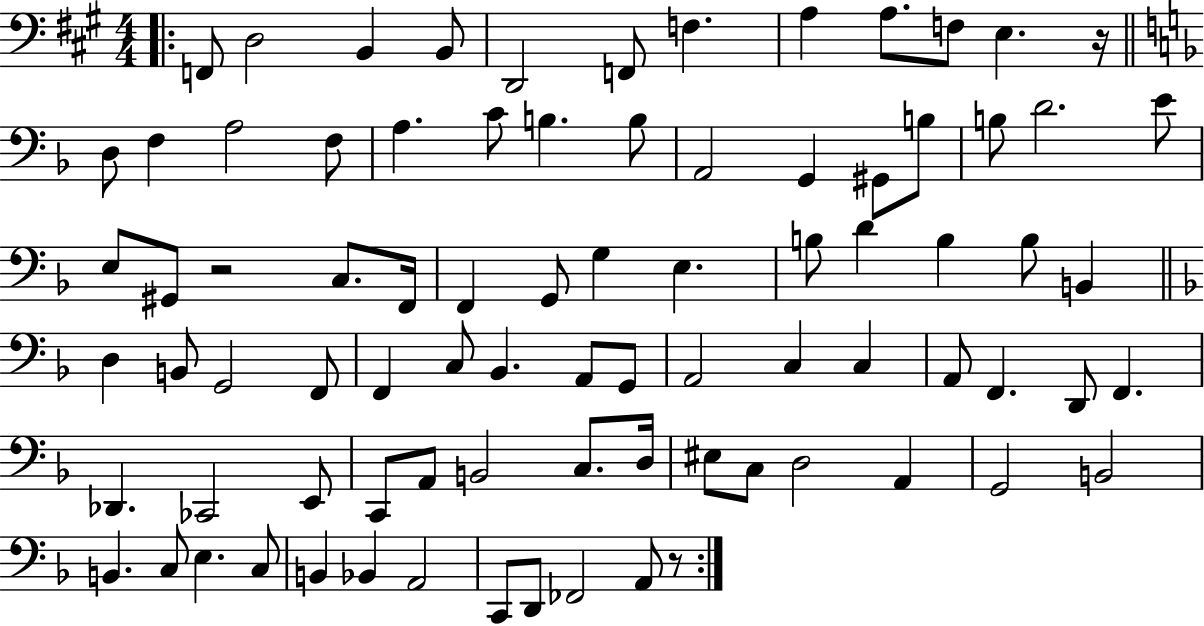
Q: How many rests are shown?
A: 3